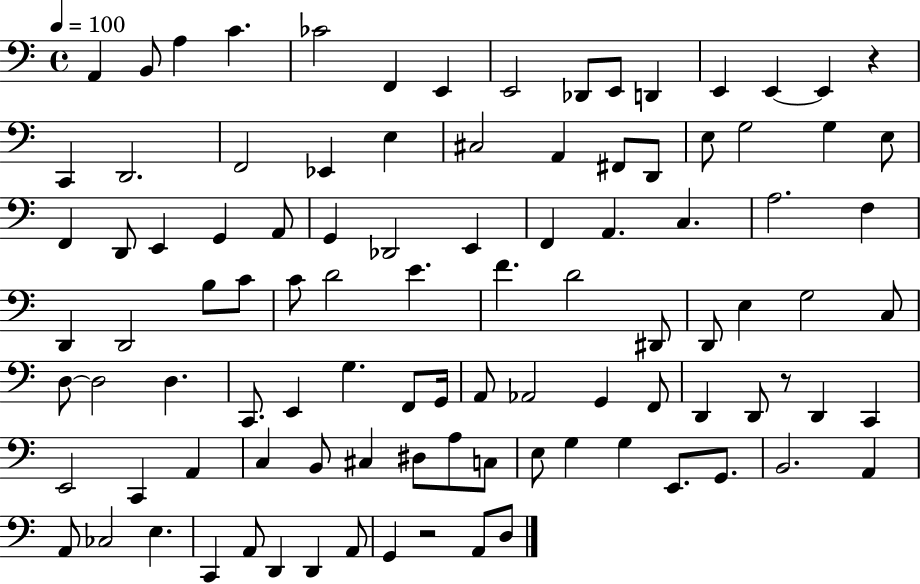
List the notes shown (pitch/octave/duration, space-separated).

A2/q B2/e A3/q C4/q. Cb4/h F2/q E2/q E2/h Db2/e E2/e D2/q E2/q E2/q E2/q R/q C2/q D2/h. F2/h Eb2/q E3/q C#3/h A2/q F#2/e D2/e E3/e G3/h G3/q E3/e F2/q D2/e E2/q G2/q A2/e G2/q Db2/h E2/q F2/q A2/q. C3/q. A3/h. F3/q D2/q D2/h B3/e C4/e C4/e D4/h E4/q. F4/q. D4/h D#2/e D2/e E3/q G3/h C3/e D3/e D3/h D3/q. C2/e. E2/q G3/q. F2/e G2/s A2/e Ab2/h G2/q F2/e D2/q D2/e R/e D2/q C2/q E2/h C2/q A2/q C3/q B2/e C#3/q D#3/e A3/e C3/e E3/e G3/q G3/q E2/e. G2/e. B2/h. A2/q A2/e Cb3/h E3/q. C2/q A2/e D2/q D2/q A2/e G2/q R/h A2/e D3/e